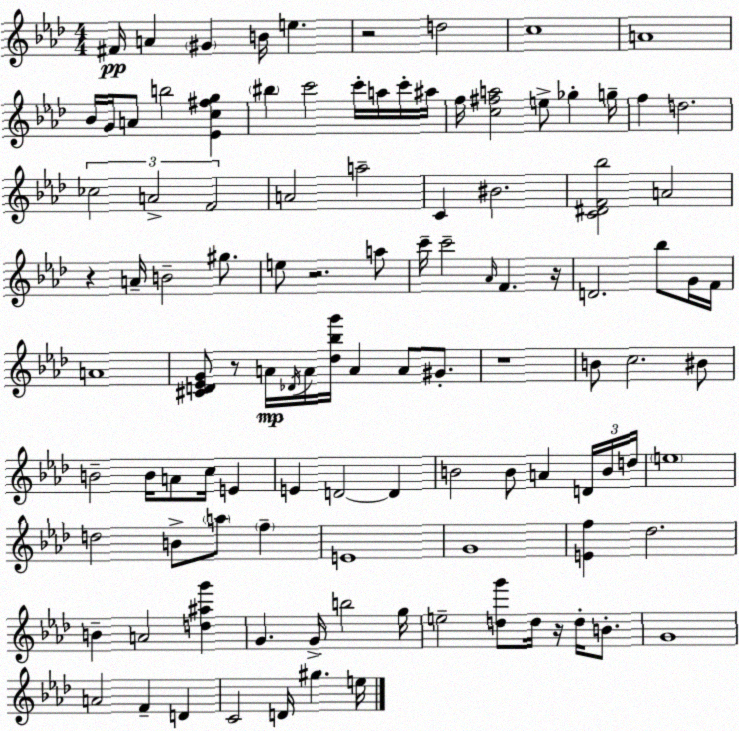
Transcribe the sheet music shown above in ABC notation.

X:1
T:
M:4/4
L:1/8
K:Fm
!pp!^F/2 =A2 ^G2 =B/2 =e3 | z4 =d4 | c8 | =A8 |
B/2 G/2 =A =b4 [Ec^fg]2 | ^b2 c'4 .c'/2 =a/2 .c'/2 ^a/2 | f/2 [c^f=a]4 !accent!=e ._g2 !tenuto!=g/2 | f2 =d6 |
(3_c4 !accent!=A4 F4 | =A4 !tenuto!=a4 | C2 ^B6 | [C^DFb]4 =A4 |
z2 !tenuto!=A/2 !tenuto!=B4 ^g3/2 | =e z6 =a | !tenuto!c'/2 !tenuto!c'4 {A/2} F3 z/2 | =D6 b G/2 F/2 |
=A8 | [^C=DEG] z !mp!=A/2 {/_D/2} =A/2 [_dbg']/2 =A2 =A .^G3/2 | z8 | =B c6 ^B |
!tenuto!=B4 =B/2 =A c/2 =E2 | =E2 =D4- =D2 | =B4 =B =A2 (3=D/2 =B/2 =d/2 | =e8 |
=d4 !accent!=B =a !tenuto!f2 | =E8 | G8 | [=Ef]2 d6 |
!tenuto!=B2 =A4 [=d^ag']2 | G3 !accent!G/2 =b4 g/2 | !tenuto!=e4 [=dg'] =d/2 z/2 .=d/2 .=B3/2 | G8 |
=A4 !tenuto!F2 =D2 | C4 =D/2 ^g3 =e/2 |]